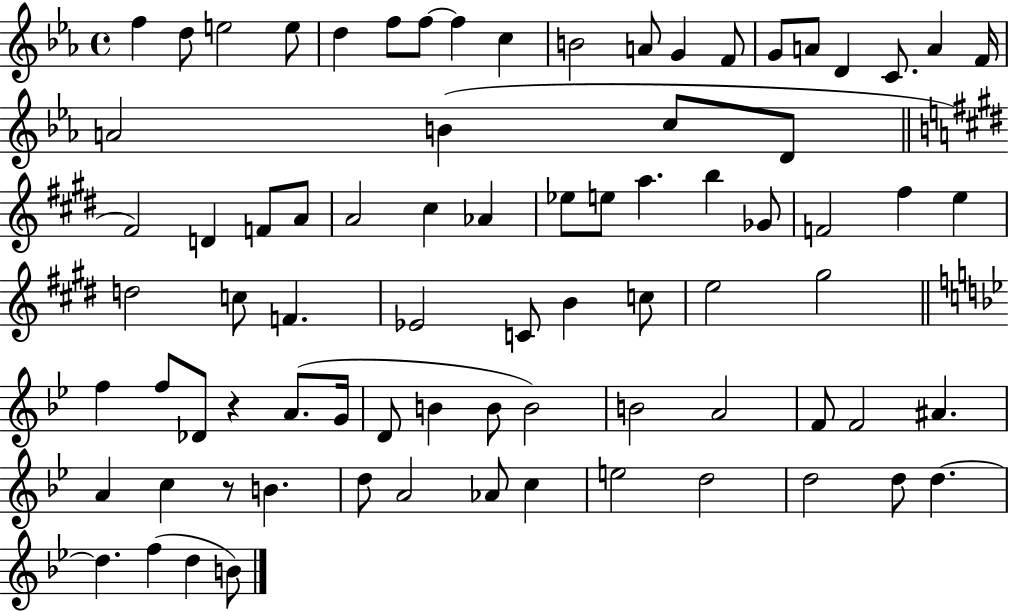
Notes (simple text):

F5/q D5/e E5/h E5/e D5/q F5/e F5/e F5/q C5/q B4/h A4/e G4/q F4/e G4/e A4/e D4/q C4/e. A4/q F4/s A4/h B4/q C5/e D4/e F#4/h D4/q F4/e A4/e A4/h C#5/q Ab4/q Eb5/e E5/e A5/q. B5/q Gb4/e F4/h F#5/q E5/q D5/h C5/e F4/q. Eb4/h C4/e B4/q C5/e E5/h G#5/h F5/q F5/e Db4/e R/q A4/e. G4/s D4/e B4/q B4/e B4/h B4/h A4/h F4/e F4/h A#4/q. A4/q C5/q R/e B4/q. D5/e A4/h Ab4/e C5/q E5/h D5/h D5/h D5/e D5/q. D5/q. F5/q D5/q B4/e